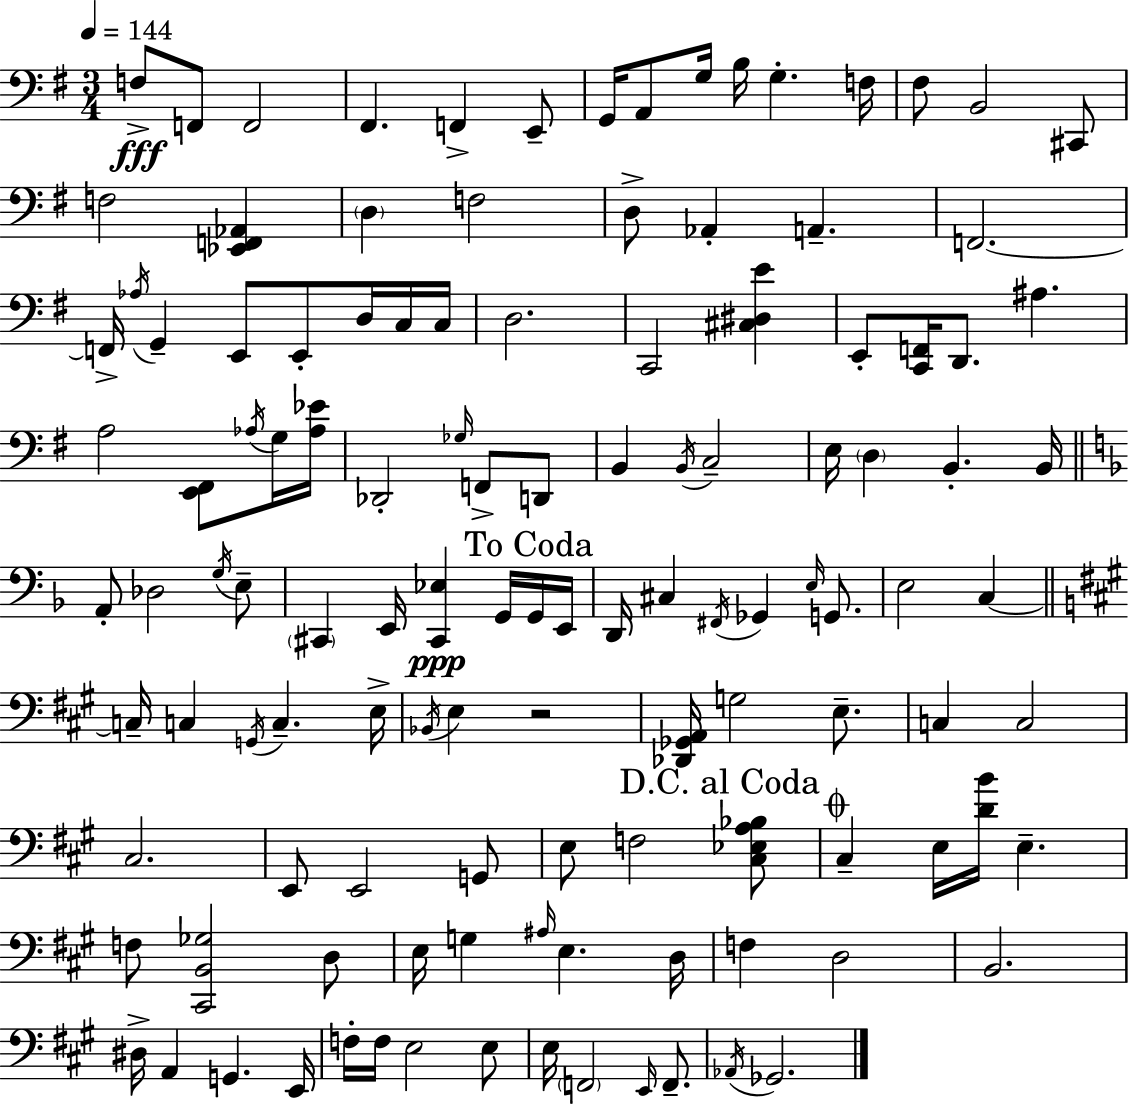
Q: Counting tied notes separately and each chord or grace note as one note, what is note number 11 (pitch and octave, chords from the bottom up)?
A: G3